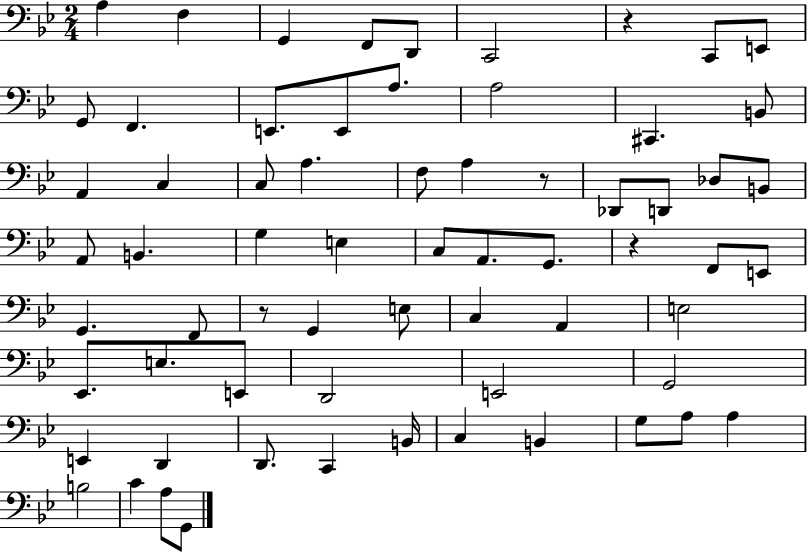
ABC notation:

X:1
T:
M:2/4
L:1/8
K:Bb clef=bass
A,2 F,2 | G,,2 F,, D,, | C,,4 | z2 C,, =E,, |
G,, F,,3 | =E,,3/2 =E,, A,3/2 | A,4 | ^C,,3 =B,, |
A,,2 C,2 | C, A,3 | F, A,2 z | _D,, =D,, _D, =B,, |
A,, =B,,3 | G,2 =E,2 | C, A,,3/2 G,,3/2 | z2 F,, =E,, |
G,,3 F,, | z G,,2 =E, | C,2 A,,2 | =E,4 |
E,,3/2 =E,3/2 =E,, | D,,4 | =E,,4 | G,,4 |
=E,,2 D,,2 | D,,3/2 C,,2 =B,,/2 | C,2 =B,,2 | G, A, A,2 |
=B,4 | C2 A, G,, |]